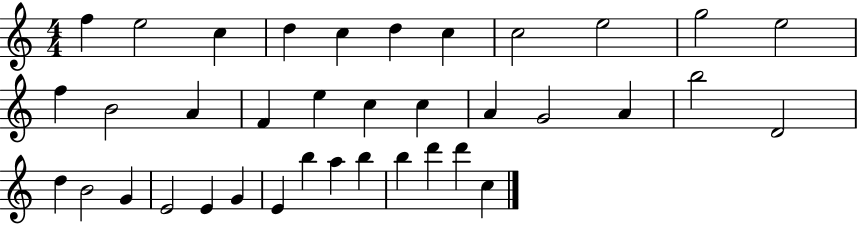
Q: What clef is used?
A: treble